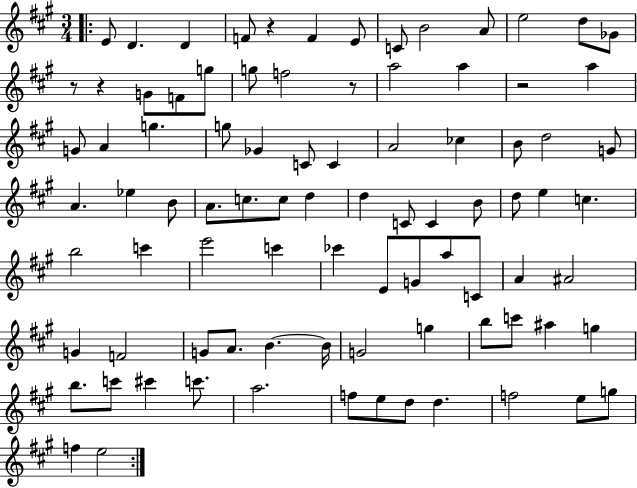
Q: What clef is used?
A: treble